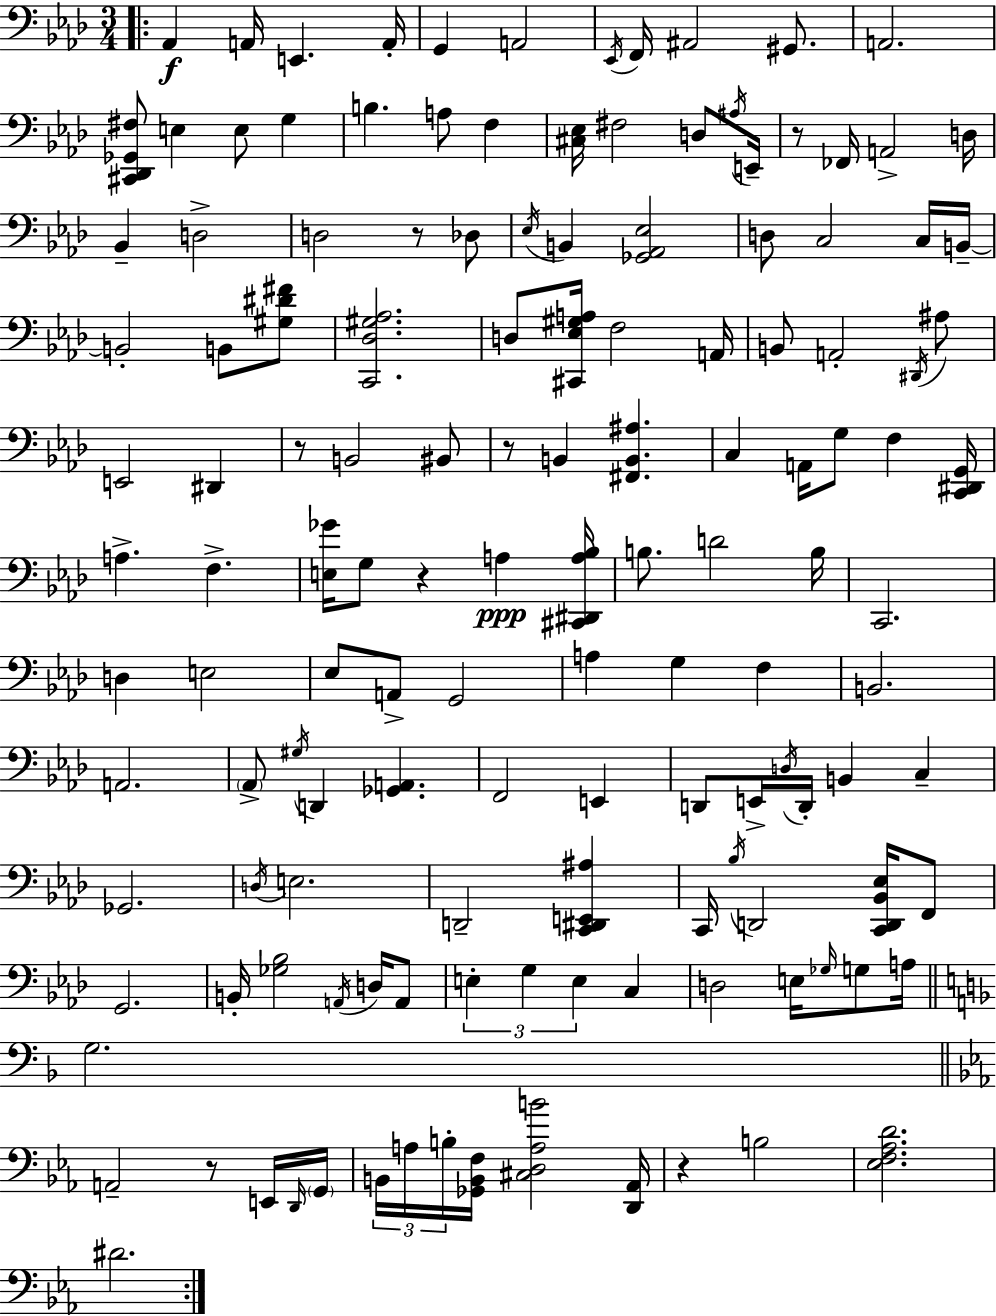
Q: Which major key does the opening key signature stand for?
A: Ab major